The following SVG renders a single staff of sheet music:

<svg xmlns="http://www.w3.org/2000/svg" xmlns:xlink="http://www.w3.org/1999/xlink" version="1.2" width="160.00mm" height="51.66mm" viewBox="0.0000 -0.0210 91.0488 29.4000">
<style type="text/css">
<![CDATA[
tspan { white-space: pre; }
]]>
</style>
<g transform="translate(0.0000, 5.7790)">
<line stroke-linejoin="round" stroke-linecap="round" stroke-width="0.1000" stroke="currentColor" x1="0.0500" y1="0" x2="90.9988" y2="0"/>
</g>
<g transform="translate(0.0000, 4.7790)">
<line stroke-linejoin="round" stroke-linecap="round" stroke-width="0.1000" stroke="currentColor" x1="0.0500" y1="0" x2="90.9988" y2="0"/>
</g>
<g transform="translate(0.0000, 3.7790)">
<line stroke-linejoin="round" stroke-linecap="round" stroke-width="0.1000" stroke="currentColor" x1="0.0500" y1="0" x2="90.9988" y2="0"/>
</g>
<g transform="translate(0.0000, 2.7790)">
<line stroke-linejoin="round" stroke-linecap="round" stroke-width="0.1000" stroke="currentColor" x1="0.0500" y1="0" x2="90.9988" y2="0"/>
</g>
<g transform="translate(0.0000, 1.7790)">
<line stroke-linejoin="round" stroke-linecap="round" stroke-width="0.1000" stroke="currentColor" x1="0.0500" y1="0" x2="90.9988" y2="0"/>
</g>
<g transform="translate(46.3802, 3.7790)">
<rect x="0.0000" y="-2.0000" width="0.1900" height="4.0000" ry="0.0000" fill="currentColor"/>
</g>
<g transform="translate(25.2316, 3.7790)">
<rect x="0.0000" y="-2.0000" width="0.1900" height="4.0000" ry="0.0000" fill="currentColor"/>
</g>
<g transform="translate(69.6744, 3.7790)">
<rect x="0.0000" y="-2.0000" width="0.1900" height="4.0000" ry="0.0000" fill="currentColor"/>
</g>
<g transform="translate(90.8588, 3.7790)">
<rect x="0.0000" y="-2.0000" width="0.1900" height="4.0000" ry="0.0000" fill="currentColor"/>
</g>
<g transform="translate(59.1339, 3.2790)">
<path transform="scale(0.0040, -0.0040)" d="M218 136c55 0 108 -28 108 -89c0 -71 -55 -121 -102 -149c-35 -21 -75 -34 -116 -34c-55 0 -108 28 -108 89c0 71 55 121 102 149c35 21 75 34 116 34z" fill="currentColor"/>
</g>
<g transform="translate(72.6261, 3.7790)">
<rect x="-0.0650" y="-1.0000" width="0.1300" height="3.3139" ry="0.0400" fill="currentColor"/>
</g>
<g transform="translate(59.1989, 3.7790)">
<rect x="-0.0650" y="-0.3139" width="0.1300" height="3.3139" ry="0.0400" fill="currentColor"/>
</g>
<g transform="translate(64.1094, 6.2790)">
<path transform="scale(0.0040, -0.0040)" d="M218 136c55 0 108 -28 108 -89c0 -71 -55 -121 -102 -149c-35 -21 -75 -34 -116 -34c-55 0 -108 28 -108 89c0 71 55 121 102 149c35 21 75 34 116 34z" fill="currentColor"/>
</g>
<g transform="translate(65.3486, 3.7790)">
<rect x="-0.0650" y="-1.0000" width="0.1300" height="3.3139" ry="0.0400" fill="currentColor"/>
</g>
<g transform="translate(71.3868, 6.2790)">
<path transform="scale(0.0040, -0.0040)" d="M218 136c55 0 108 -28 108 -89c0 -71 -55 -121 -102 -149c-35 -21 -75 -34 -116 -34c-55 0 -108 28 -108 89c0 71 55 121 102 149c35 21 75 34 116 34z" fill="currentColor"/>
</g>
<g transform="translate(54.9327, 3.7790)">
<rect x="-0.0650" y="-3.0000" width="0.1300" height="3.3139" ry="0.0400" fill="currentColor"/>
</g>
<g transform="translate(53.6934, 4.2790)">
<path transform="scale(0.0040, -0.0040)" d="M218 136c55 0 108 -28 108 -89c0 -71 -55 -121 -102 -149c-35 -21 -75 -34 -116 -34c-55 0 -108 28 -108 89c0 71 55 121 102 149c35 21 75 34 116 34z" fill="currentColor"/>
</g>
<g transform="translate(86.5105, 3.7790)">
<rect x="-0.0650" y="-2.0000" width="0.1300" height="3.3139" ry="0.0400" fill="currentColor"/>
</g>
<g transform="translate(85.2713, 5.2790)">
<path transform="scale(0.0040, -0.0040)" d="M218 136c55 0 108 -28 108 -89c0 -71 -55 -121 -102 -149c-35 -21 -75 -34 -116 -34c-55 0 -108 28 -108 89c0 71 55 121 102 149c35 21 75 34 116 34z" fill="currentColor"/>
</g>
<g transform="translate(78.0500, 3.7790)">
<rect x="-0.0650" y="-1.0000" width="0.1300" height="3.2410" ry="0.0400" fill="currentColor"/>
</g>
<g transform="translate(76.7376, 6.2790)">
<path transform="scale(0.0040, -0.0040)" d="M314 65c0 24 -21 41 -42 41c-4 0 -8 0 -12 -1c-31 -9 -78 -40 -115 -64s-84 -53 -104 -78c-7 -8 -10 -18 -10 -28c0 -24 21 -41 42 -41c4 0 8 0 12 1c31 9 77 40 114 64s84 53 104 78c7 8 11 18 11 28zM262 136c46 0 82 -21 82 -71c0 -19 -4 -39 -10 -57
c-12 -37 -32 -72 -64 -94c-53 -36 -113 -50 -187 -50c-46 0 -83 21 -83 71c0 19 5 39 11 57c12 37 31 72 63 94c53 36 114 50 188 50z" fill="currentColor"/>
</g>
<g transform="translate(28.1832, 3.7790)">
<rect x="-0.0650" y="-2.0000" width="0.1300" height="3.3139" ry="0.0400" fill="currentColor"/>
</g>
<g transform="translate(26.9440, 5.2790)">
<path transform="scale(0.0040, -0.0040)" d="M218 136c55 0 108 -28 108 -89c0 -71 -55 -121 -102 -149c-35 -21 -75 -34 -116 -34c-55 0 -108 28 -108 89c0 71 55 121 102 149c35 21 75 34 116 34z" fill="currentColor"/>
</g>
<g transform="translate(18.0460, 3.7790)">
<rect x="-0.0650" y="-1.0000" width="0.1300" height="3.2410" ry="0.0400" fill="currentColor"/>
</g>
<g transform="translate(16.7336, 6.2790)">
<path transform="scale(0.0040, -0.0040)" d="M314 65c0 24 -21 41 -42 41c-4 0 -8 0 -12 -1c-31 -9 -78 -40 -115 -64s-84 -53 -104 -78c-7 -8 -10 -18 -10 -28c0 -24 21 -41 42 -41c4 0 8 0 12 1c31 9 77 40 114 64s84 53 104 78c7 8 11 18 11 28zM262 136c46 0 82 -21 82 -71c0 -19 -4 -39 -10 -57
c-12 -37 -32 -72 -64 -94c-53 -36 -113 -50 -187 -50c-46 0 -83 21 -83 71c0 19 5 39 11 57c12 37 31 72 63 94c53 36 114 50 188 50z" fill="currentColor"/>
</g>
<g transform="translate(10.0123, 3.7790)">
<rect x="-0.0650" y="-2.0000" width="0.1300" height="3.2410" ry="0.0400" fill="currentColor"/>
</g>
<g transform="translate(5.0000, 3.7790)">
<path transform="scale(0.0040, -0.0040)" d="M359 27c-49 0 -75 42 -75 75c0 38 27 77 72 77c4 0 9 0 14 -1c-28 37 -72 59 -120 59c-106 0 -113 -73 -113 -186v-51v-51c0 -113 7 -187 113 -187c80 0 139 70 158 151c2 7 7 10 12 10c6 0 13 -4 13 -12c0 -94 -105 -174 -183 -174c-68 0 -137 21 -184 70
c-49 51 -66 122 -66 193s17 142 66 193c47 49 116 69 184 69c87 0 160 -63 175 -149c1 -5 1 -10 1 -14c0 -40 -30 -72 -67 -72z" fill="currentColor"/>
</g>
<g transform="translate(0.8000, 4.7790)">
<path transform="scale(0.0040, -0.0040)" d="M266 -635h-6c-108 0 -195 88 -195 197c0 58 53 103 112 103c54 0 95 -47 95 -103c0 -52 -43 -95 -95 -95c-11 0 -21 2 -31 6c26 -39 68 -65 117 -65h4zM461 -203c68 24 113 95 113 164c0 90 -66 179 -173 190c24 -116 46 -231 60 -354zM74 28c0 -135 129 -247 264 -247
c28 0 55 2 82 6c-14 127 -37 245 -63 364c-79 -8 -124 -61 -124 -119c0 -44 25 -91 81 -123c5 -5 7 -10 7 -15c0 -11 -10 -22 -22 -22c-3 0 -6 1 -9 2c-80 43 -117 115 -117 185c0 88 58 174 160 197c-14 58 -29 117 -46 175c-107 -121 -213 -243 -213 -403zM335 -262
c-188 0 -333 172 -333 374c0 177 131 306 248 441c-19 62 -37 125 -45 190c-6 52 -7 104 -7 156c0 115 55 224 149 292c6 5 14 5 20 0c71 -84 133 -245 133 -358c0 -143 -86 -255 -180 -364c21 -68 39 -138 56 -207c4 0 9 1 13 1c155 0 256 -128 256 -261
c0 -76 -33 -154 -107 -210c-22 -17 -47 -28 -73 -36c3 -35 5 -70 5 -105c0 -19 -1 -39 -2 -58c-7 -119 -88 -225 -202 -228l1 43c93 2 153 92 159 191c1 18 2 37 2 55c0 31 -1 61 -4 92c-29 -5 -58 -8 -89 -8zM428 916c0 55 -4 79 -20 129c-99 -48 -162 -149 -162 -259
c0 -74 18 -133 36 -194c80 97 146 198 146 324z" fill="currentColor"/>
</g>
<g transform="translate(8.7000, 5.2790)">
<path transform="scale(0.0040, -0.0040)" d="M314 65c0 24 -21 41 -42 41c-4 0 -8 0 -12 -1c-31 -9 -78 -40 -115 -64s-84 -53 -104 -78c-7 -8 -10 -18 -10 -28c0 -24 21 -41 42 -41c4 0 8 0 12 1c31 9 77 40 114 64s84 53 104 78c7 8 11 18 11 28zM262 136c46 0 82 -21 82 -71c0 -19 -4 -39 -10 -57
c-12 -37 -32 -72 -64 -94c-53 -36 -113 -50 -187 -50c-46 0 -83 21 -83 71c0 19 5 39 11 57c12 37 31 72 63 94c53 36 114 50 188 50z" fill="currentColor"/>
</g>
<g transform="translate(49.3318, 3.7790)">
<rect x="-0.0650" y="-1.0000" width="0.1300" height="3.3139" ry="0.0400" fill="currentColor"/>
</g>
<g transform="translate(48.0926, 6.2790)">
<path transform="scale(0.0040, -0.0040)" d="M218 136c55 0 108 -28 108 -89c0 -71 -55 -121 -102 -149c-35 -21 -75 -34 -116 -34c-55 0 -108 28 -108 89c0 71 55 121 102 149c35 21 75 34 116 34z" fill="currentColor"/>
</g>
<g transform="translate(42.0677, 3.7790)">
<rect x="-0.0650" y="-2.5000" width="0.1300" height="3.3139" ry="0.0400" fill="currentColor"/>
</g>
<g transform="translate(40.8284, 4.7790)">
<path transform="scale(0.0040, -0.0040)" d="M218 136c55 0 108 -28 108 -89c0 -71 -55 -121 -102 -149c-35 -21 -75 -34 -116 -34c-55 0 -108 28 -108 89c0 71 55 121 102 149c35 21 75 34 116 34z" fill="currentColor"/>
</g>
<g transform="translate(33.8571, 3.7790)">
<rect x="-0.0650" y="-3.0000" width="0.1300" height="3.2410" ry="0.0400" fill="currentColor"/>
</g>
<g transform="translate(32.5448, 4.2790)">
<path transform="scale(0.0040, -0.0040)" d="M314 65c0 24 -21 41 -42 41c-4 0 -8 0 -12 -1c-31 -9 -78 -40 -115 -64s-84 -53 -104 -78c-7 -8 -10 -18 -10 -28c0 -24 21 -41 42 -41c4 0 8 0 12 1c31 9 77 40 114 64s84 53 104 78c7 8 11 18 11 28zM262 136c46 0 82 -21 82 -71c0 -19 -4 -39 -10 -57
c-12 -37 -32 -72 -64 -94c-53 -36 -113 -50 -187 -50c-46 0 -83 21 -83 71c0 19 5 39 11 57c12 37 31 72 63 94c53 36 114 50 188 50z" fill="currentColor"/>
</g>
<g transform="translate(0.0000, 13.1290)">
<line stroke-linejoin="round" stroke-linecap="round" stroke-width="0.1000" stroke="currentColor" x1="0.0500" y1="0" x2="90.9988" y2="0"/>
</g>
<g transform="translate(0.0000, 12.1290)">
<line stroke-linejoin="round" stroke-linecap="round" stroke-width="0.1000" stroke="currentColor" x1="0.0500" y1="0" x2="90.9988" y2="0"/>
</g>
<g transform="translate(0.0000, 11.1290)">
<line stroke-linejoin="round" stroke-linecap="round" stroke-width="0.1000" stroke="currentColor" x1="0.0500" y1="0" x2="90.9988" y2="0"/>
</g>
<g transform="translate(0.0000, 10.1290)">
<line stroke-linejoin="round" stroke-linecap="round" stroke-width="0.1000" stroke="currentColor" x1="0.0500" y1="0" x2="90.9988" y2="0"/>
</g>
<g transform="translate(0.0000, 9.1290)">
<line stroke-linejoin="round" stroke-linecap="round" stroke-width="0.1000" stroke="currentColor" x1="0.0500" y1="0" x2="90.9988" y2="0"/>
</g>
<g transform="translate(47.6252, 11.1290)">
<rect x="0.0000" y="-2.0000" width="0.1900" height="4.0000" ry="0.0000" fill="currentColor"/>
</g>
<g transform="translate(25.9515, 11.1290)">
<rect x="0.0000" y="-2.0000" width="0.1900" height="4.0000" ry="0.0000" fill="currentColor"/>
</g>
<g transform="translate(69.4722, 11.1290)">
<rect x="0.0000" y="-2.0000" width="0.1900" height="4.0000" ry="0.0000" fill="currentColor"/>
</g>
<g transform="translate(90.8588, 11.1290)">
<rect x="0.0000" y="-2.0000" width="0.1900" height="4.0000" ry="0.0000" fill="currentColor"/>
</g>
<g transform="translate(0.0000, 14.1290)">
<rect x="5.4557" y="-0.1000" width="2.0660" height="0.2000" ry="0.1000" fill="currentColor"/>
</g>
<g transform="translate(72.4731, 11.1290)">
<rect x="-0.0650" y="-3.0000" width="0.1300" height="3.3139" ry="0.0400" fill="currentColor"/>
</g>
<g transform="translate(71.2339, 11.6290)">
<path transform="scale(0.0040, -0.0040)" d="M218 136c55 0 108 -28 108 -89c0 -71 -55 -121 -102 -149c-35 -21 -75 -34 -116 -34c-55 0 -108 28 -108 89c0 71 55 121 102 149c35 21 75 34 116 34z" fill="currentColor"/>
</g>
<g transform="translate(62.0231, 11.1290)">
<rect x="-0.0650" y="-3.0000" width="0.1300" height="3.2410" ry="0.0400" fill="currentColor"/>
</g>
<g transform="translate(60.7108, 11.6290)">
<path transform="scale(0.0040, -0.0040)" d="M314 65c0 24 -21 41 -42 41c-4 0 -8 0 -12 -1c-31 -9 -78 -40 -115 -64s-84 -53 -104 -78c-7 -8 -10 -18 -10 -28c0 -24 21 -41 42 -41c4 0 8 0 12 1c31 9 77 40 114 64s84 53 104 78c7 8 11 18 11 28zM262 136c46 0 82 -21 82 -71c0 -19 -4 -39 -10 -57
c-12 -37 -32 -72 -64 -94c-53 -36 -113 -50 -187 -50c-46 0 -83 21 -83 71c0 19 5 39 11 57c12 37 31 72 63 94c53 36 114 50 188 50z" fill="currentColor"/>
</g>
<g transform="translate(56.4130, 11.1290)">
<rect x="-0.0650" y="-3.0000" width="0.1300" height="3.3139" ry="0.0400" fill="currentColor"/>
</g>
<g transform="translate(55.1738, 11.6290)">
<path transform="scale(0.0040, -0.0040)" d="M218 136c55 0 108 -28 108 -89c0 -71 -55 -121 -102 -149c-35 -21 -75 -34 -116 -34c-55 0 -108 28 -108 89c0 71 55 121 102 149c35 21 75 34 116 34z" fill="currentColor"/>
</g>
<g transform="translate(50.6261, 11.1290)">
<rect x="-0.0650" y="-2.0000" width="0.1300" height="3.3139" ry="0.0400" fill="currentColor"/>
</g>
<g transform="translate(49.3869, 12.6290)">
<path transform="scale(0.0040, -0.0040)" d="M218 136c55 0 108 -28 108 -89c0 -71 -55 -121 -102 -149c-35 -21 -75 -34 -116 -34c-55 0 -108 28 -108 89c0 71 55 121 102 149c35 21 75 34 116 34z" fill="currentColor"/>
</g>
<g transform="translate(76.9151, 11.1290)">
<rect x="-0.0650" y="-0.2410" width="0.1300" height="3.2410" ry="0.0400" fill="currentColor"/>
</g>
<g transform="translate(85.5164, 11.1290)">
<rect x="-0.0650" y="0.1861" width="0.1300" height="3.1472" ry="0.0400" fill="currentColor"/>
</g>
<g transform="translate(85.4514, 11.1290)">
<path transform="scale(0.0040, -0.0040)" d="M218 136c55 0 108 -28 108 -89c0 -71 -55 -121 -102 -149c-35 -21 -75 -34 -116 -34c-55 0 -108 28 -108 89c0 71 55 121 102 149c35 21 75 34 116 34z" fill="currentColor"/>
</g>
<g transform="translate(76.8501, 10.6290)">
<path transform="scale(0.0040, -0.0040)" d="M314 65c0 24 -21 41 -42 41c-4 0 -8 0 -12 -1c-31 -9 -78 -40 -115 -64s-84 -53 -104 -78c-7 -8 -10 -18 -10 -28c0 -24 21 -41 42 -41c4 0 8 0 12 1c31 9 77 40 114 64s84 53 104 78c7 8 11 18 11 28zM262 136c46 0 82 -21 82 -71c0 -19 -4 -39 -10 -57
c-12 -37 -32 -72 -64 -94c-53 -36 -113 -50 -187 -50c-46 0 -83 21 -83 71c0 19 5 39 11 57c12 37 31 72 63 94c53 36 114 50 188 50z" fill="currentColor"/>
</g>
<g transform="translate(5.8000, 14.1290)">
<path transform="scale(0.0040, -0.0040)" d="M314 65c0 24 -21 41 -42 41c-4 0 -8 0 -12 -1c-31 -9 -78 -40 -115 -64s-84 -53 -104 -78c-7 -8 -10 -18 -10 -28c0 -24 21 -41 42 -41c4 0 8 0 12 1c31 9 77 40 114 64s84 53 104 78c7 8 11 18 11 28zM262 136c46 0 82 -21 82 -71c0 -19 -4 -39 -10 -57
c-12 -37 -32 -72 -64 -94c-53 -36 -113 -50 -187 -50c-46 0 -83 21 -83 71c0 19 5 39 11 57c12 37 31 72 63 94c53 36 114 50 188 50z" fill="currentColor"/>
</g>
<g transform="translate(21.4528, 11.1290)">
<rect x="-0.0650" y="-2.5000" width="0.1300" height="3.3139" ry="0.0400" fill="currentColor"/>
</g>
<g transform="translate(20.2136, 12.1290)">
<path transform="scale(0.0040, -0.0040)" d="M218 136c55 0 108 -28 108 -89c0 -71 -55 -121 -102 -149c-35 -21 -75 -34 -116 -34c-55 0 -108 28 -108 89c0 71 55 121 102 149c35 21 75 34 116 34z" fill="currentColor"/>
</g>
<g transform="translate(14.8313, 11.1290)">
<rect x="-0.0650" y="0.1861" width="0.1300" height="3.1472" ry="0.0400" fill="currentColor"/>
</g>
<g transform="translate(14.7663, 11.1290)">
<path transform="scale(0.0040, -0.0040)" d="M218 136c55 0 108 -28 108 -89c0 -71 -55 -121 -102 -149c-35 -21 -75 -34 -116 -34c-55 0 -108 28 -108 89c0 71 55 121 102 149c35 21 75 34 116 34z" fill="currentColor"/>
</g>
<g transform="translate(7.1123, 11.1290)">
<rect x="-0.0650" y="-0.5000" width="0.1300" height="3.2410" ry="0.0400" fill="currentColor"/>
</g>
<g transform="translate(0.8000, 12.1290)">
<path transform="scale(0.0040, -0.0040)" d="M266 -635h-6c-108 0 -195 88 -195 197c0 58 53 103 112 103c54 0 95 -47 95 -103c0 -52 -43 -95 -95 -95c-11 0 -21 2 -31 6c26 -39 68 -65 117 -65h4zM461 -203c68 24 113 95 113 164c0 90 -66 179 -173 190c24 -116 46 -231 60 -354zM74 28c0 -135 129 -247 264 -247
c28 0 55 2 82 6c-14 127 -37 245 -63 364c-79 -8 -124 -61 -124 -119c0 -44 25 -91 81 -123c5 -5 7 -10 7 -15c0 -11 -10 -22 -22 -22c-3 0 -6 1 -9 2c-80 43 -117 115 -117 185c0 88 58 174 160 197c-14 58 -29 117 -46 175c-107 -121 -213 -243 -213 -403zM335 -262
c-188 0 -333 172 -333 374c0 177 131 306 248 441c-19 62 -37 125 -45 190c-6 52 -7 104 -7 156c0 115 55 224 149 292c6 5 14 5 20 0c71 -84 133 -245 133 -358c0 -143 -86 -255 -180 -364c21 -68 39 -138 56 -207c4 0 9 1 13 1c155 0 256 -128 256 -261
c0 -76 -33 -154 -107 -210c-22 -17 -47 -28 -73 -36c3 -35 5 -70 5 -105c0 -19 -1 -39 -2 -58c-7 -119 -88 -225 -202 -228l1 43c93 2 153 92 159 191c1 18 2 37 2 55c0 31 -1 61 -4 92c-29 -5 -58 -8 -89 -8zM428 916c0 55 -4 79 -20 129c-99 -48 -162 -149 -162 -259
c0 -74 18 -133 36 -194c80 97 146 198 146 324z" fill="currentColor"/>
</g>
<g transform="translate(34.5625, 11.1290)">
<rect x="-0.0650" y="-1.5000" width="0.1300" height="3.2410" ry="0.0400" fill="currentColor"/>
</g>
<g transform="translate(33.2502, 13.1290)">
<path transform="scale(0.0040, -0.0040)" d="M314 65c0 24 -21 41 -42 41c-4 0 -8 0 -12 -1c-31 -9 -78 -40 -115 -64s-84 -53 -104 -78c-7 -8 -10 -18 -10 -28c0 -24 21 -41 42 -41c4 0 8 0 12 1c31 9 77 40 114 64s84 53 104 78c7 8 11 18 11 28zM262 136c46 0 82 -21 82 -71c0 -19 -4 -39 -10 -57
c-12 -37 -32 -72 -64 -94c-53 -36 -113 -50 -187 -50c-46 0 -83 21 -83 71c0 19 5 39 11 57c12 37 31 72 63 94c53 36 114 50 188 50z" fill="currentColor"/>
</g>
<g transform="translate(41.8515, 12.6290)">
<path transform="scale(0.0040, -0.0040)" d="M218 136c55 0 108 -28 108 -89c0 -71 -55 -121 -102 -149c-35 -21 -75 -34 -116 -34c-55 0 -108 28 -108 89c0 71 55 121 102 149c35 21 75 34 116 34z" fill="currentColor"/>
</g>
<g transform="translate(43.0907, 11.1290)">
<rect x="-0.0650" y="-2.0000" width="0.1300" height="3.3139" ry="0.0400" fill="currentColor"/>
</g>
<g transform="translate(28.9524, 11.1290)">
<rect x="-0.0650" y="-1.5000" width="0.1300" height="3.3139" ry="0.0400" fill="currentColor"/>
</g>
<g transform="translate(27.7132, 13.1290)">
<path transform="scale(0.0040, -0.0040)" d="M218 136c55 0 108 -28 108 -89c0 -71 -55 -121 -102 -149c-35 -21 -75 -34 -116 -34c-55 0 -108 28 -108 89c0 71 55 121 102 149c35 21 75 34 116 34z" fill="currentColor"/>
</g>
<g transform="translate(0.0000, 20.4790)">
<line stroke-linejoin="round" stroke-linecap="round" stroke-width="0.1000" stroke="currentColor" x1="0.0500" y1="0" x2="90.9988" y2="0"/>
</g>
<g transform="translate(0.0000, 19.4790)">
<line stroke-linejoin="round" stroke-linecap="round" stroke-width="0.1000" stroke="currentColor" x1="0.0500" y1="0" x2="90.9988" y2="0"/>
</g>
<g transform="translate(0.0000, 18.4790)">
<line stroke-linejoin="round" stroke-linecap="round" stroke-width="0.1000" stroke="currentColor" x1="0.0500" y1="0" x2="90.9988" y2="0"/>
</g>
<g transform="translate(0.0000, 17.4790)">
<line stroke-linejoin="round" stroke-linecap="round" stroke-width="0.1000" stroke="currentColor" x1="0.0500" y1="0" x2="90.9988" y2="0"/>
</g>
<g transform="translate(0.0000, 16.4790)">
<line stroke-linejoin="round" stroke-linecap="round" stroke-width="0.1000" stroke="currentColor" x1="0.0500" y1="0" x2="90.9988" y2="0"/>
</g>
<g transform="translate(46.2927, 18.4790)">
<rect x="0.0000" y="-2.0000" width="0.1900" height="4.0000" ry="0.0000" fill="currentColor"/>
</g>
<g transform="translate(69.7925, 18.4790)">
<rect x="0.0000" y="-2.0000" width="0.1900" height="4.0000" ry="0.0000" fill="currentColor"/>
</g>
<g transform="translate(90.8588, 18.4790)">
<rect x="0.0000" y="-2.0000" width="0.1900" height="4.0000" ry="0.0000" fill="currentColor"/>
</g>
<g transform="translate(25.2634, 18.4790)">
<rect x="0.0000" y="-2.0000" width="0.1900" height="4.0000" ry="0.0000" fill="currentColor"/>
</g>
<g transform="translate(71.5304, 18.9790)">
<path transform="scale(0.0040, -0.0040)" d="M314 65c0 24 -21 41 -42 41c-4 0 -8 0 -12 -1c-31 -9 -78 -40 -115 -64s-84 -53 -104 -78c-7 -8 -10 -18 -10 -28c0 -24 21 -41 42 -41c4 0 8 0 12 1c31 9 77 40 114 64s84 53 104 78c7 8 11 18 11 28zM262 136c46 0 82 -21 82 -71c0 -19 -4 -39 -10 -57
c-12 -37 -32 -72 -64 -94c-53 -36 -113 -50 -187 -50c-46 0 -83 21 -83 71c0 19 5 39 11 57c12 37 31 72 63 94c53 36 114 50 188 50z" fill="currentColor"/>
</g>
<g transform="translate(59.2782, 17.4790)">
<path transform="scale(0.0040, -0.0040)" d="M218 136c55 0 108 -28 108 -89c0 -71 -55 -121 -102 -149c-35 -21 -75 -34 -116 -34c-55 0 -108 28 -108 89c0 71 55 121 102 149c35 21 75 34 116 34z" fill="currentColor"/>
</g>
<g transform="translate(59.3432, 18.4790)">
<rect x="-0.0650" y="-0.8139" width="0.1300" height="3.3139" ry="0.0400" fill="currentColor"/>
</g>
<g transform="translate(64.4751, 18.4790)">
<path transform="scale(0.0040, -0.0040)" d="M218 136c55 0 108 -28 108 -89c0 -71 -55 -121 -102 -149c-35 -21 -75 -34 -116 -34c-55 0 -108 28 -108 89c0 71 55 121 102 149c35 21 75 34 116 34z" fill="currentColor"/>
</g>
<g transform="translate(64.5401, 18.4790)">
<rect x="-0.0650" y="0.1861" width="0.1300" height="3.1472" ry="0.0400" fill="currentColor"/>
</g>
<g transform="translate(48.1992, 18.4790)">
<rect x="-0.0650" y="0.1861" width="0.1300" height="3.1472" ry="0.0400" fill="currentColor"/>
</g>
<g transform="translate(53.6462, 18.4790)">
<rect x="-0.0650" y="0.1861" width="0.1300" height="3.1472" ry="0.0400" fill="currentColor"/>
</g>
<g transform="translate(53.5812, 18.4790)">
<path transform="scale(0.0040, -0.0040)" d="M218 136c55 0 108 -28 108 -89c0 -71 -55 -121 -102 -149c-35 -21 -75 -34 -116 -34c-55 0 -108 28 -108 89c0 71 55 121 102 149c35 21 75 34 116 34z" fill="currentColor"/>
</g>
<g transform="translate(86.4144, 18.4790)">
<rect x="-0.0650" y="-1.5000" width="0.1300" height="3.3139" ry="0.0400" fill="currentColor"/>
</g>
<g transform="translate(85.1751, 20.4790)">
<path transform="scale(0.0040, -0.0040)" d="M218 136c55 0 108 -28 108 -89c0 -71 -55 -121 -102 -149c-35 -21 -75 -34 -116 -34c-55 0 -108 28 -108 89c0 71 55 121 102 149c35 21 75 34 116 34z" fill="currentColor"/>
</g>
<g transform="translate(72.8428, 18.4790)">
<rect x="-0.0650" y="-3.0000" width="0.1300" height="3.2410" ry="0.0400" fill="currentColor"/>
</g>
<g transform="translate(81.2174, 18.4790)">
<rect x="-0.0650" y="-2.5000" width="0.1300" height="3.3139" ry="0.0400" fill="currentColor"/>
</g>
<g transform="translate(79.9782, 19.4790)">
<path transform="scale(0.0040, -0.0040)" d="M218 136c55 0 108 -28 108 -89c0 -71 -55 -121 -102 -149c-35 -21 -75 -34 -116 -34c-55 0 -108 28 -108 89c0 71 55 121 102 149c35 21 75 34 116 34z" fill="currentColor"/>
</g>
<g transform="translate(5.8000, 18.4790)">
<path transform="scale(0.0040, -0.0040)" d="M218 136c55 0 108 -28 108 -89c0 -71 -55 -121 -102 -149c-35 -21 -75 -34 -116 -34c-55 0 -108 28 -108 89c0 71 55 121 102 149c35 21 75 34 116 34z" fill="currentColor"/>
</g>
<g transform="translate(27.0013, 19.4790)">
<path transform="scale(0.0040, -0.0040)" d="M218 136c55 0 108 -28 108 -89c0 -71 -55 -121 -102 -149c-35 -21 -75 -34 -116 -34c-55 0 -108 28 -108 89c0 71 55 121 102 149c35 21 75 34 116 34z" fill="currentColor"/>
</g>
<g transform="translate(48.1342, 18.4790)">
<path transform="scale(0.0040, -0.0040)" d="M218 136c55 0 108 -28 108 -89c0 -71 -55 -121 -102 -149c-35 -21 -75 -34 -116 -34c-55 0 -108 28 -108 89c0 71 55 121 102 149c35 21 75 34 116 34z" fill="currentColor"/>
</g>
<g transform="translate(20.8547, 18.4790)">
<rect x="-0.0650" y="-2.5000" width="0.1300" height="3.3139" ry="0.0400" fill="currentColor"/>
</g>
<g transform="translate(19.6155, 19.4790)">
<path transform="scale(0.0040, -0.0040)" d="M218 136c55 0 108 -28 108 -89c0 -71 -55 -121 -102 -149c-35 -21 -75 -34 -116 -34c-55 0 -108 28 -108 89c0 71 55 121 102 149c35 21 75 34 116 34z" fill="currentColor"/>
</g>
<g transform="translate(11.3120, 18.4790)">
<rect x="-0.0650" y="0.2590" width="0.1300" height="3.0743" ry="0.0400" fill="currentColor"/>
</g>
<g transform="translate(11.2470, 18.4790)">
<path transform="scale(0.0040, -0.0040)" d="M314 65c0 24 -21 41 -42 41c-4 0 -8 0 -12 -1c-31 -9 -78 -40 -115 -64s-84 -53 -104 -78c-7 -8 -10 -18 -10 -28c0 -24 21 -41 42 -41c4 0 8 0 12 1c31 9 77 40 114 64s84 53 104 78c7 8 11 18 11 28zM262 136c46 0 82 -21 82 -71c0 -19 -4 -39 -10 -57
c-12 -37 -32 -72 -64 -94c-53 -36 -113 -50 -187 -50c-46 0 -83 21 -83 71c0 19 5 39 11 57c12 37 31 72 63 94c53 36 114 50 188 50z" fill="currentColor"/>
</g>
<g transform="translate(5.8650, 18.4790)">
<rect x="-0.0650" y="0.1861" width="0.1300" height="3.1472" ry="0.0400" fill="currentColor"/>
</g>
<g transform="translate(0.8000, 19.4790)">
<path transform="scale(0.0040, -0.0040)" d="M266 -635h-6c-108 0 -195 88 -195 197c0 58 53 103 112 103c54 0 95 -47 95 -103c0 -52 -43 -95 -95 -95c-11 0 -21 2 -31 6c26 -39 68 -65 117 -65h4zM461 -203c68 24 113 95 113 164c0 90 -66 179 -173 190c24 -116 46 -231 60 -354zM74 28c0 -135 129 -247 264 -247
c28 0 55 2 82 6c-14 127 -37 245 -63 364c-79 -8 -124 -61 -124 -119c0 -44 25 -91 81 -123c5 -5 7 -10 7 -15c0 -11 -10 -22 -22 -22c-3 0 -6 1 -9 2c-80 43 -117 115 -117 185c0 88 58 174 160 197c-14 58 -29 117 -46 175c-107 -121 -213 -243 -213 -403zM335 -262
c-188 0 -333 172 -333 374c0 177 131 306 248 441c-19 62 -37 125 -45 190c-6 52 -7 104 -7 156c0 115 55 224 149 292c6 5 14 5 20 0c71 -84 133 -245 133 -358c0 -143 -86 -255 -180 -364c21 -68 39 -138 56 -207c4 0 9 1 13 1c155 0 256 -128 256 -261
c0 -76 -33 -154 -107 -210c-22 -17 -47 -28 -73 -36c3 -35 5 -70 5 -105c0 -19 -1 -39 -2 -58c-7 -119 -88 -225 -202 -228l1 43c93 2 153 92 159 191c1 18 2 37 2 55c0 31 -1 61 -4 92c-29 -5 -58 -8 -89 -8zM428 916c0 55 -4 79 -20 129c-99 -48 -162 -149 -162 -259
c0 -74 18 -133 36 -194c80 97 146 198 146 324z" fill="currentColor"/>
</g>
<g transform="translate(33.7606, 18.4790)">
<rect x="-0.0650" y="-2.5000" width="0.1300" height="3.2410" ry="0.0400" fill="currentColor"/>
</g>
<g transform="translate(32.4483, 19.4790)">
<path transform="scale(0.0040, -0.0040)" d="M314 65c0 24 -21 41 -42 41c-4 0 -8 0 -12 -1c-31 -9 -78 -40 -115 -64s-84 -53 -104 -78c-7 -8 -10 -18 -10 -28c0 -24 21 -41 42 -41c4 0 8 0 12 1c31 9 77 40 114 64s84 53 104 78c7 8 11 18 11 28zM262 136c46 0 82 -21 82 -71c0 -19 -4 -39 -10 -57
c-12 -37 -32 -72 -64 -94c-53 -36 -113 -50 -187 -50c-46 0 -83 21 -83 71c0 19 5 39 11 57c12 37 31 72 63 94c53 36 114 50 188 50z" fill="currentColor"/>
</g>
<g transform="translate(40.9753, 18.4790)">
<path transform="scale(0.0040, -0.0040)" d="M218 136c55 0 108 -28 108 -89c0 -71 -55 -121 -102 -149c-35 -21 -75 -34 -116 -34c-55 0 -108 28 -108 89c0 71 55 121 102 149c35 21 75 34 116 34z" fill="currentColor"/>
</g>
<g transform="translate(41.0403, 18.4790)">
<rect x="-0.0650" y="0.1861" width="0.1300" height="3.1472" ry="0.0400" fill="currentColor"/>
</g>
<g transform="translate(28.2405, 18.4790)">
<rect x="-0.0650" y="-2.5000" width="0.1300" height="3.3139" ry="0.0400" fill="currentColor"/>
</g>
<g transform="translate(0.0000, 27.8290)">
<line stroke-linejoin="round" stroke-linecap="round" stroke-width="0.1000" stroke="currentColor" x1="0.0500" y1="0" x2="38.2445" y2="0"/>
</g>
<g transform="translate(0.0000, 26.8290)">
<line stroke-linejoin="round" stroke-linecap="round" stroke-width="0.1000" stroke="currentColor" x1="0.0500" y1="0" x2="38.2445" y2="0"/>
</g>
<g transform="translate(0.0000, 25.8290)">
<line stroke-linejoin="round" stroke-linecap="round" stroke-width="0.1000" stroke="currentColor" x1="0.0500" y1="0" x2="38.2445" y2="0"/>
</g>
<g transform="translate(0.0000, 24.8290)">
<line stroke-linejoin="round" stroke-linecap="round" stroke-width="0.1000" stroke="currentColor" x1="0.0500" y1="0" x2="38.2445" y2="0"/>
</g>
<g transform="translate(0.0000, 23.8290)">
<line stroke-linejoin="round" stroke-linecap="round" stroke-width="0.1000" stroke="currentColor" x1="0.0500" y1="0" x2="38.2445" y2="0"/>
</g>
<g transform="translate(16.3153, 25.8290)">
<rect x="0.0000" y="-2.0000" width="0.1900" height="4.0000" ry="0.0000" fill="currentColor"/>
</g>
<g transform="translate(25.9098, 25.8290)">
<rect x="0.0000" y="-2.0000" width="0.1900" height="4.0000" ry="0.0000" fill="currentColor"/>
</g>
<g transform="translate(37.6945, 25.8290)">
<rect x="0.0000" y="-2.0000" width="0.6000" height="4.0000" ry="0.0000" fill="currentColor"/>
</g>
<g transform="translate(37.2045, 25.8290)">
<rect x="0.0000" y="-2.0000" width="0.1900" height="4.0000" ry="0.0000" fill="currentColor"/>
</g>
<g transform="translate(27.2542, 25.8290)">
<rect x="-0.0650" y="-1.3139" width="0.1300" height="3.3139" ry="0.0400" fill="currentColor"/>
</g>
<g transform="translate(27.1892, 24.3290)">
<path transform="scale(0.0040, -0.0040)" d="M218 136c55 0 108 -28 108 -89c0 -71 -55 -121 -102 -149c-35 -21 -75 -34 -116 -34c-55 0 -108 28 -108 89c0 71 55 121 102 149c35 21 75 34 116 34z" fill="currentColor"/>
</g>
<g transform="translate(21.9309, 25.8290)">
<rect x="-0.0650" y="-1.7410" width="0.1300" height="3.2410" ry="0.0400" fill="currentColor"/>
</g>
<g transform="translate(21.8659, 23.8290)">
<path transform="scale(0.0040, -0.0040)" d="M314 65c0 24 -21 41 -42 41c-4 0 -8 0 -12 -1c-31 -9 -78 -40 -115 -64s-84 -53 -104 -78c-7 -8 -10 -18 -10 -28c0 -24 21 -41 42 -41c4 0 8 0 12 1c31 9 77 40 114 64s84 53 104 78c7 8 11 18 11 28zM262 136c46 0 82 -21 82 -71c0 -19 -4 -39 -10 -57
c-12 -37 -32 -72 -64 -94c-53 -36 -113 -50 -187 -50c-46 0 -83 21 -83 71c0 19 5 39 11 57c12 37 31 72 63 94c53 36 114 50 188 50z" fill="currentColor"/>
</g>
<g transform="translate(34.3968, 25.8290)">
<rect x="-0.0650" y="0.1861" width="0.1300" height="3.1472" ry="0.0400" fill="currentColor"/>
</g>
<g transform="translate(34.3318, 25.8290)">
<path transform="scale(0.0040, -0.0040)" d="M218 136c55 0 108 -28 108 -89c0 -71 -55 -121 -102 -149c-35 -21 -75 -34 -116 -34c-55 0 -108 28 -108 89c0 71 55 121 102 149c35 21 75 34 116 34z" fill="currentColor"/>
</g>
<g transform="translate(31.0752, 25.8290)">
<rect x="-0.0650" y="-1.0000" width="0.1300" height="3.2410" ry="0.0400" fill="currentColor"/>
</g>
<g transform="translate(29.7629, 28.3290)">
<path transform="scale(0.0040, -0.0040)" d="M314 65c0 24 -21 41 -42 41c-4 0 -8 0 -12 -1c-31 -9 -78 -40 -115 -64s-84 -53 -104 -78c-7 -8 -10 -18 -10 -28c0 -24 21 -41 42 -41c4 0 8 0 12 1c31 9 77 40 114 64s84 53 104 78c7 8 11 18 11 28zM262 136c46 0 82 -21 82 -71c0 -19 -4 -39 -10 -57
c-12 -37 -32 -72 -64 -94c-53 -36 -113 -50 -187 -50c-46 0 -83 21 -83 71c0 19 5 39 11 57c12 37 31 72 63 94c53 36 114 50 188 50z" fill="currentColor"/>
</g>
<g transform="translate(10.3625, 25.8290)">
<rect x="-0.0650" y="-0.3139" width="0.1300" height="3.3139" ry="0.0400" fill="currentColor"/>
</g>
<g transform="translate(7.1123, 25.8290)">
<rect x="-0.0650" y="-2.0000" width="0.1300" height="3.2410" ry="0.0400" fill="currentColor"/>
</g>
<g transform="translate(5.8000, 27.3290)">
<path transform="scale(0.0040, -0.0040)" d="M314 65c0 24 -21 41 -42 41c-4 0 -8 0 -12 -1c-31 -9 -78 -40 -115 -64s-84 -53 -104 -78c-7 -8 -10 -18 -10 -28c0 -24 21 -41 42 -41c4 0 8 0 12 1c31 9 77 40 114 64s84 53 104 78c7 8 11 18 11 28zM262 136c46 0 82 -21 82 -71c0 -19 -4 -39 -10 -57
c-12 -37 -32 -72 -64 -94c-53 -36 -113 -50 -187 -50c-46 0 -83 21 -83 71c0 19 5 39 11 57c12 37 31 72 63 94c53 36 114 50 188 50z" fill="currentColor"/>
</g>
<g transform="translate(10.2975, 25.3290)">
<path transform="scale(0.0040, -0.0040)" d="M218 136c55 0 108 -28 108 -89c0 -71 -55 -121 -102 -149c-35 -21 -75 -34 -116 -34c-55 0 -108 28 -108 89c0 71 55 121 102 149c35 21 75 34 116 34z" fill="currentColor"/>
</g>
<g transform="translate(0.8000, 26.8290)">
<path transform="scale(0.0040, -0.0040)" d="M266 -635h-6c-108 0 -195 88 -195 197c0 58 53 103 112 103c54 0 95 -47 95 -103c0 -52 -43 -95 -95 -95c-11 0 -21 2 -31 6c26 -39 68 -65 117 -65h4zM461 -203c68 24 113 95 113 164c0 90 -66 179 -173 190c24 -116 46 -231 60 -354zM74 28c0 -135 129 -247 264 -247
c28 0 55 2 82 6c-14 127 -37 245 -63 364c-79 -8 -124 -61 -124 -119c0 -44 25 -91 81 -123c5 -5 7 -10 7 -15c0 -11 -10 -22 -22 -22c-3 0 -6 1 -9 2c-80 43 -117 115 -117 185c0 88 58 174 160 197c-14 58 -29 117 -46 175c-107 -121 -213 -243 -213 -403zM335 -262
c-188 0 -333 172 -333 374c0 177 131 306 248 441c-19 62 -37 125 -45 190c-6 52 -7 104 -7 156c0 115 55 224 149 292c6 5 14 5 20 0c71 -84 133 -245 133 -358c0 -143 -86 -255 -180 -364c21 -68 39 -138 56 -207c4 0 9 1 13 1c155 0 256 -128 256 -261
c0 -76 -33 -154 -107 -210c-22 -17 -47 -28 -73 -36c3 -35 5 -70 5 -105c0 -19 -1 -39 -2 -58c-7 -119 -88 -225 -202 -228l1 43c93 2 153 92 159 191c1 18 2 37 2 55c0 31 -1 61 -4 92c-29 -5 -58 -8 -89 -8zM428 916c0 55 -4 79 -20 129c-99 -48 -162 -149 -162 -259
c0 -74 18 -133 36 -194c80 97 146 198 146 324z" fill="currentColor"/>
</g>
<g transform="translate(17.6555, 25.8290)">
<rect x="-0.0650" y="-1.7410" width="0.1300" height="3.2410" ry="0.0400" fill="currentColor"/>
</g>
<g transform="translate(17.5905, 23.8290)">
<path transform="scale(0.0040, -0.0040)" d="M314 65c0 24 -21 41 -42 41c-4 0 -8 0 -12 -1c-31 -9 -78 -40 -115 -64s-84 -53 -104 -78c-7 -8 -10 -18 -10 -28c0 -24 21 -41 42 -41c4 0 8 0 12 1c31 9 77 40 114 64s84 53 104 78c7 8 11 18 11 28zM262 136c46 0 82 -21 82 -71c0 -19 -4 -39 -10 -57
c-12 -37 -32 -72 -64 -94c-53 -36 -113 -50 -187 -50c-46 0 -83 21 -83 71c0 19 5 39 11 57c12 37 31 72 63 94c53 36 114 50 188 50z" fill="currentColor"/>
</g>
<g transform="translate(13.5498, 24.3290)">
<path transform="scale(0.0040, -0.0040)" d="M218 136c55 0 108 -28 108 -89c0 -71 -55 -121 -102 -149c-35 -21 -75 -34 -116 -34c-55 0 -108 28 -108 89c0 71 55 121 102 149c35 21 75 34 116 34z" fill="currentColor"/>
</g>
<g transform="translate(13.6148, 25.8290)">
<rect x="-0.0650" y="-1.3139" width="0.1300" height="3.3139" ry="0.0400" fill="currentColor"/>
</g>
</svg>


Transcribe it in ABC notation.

X:1
T:
M:C
L:1/8
K:C
F4 D4 | F2 A4 G2 | D2 A2 c2 D2 | D2 D4 F2 |
C4 B2 G2 | E2 E4 F2 | F2 A2 A4 | A2 c4 B2 |
B2 B4 G2 | G2 G4 B2 | B2 B2 d2 B2 | A4 G2 E2 |
F4 c2 e2 | f4 f4 | e2 D4 B2 |]